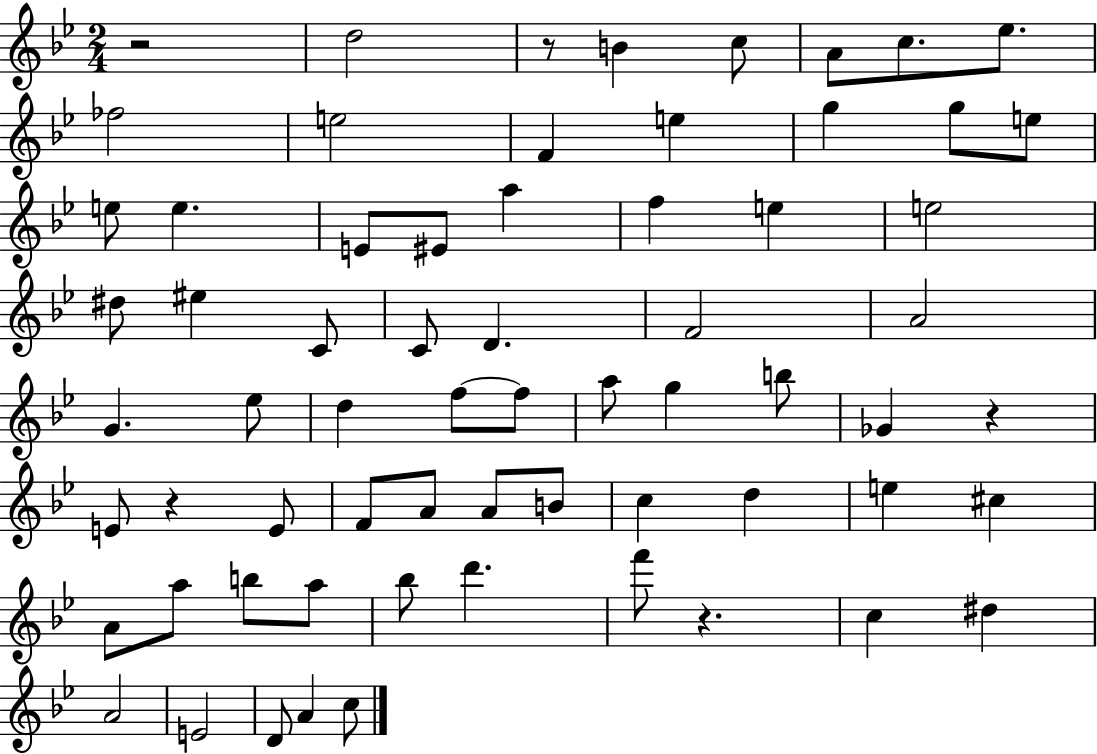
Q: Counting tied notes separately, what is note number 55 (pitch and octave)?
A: C5